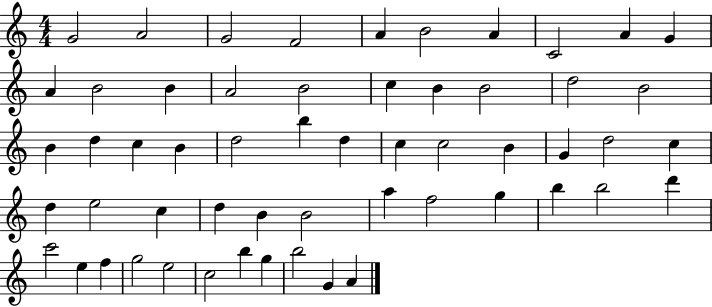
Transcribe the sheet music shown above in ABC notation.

X:1
T:
M:4/4
L:1/8
K:C
G4 A4 | G4 F4 | A2 B4 A2 | C4 A2 G2 |
A2 B4 B2 | A4 B4 | c2 B2 B4 | d4 B4 |
B2 d2 c2 B2 | d4 b2 d2 | c2 c4 B2 | G2 d4 c2 |
d2 e4 c2 | d2 B2 B4 | a2 f4 g2 | b2 b4 d'2 |
c'4 e2 f2 | g4 e4 | c4 b2 g2 | b4 G2 A2 |]